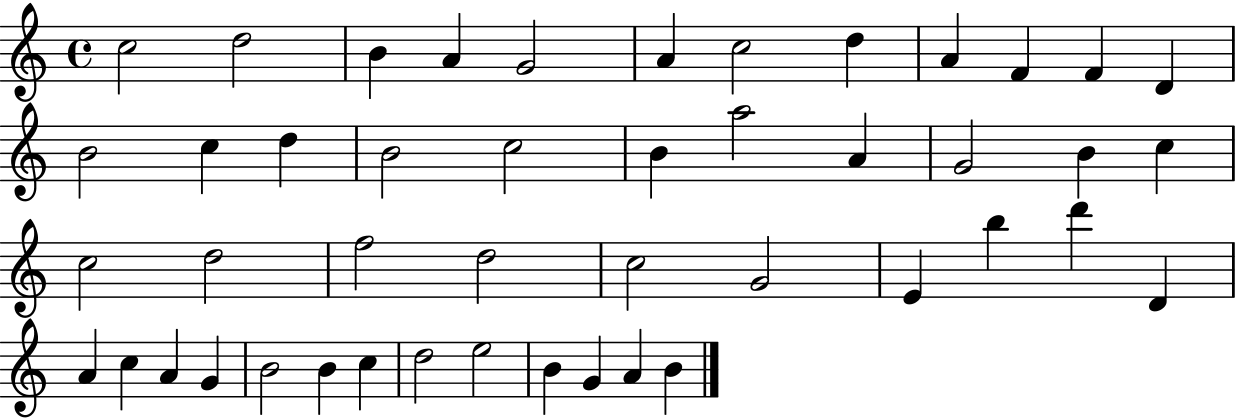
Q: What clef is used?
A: treble